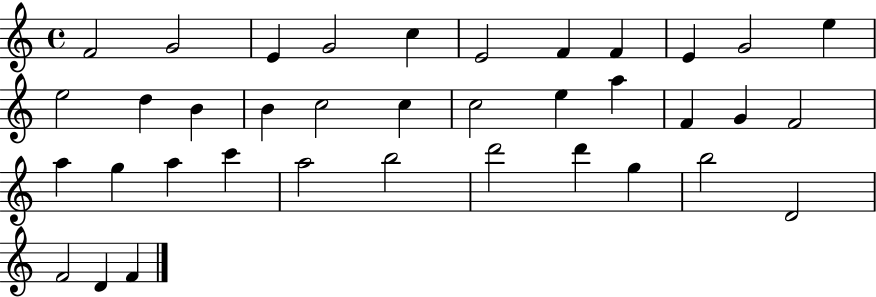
{
  \clef treble
  \time 4/4
  \defaultTimeSignature
  \key c \major
  f'2 g'2 | e'4 g'2 c''4 | e'2 f'4 f'4 | e'4 g'2 e''4 | \break e''2 d''4 b'4 | b'4 c''2 c''4 | c''2 e''4 a''4 | f'4 g'4 f'2 | \break a''4 g''4 a''4 c'''4 | a''2 b''2 | d'''2 d'''4 g''4 | b''2 d'2 | \break f'2 d'4 f'4 | \bar "|."
}